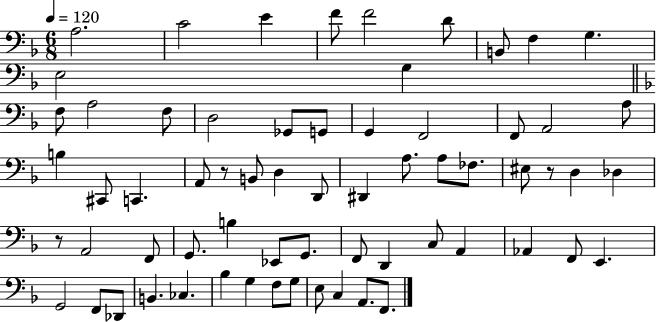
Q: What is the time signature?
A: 6/8